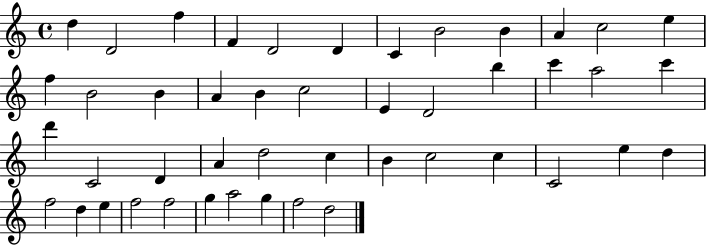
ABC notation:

X:1
T:
M:C
L:1/8
K:C
d2 D4 f2 | F2 D4 D2 | C2 B4 B2 | A2 c4 e2 |
f2 B4 B2 | A2 B2 c4 | E2 D4 b2 | c'2 a4 c'2 |
d'2 C4 D2 | A2 d4 c2 | B2 c4 c2 | C4 e2 d2 |
f4 d2 e2 | f4 f4 | g2 a4 g2 | f4 d4 |]